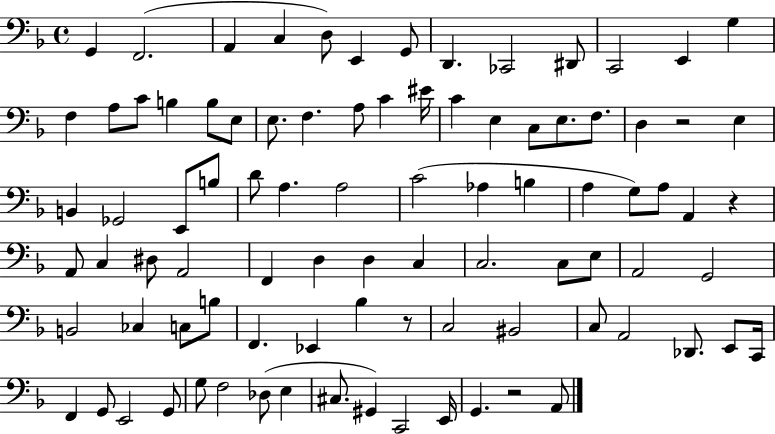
G2/q F2/h. A2/q C3/q D3/e E2/q G2/e D2/q. Cb2/h D#2/e C2/h E2/q G3/q F3/q A3/e C4/e B3/q B3/e E3/e E3/e. F3/q. A3/e C4/q E#4/s C4/q E3/q C3/e E3/e. F3/e. D3/q R/h E3/q B2/q Gb2/h E2/e B3/e D4/e A3/q. A3/h C4/h Ab3/q B3/q A3/q G3/e A3/e A2/q R/q A2/e C3/q D#3/e A2/h F2/q D3/q D3/q C3/q C3/h. C3/e E3/e A2/h G2/h B2/h Cb3/q C3/e B3/e F2/q. Eb2/q Bb3/q R/e C3/h B#2/h C3/e A2/h Db2/e. E2/e C2/s F2/q G2/e E2/h G2/e G3/e F3/h Db3/e E3/q C#3/e. G#2/q C2/h E2/s G2/q. R/h A2/e